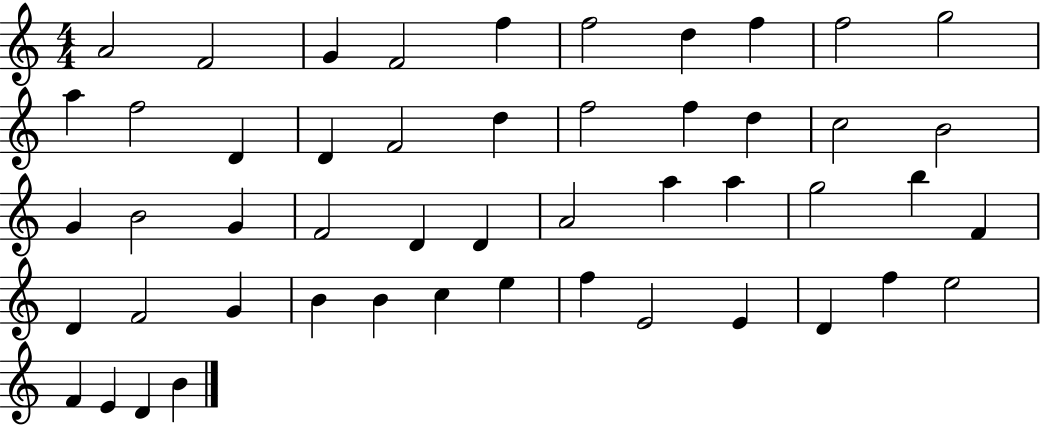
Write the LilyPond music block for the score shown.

{
  \clef treble
  \numericTimeSignature
  \time 4/4
  \key c \major
  a'2 f'2 | g'4 f'2 f''4 | f''2 d''4 f''4 | f''2 g''2 | \break a''4 f''2 d'4 | d'4 f'2 d''4 | f''2 f''4 d''4 | c''2 b'2 | \break g'4 b'2 g'4 | f'2 d'4 d'4 | a'2 a''4 a''4 | g''2 b''4 f'4 | \break d'4 f'2 g'4 | b'4 b'4 c''4 e''4 | f''4 e'2 e'4 | d'4 f''4 e''2 | \break f'4 e'4 d'4 b'4 | \bar "|."
}